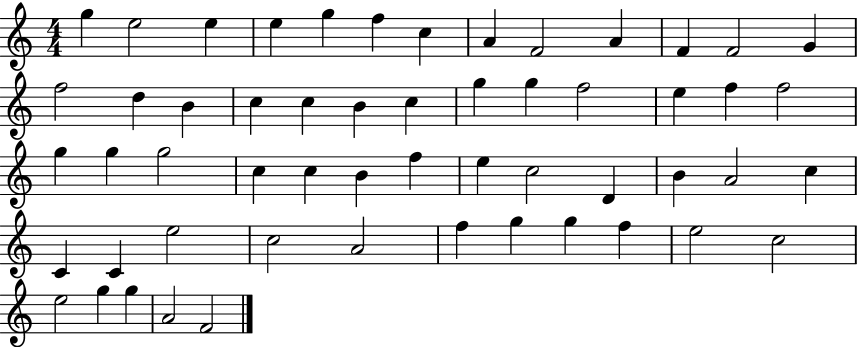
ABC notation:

X:1
T:
M:4/4
L:1/8
K:C
g2 e4 e2 | e2 g2 f2 c2 | A2 F4 A2 | F2 F4 G2 |
f4 d2 B2 | c2 c2 B2 c2 | g2 g2 f4 | e2 f2 f4 |
g2 g2 g4 | c2 c2 B2 f2 | e2 c4 D2 | B2 A4 c2 |
C2 C2 e4 | c4 A4 | f2 g2 g2 f2 | e4 c4 |
e4 g2 g2 | A4 F4 |]